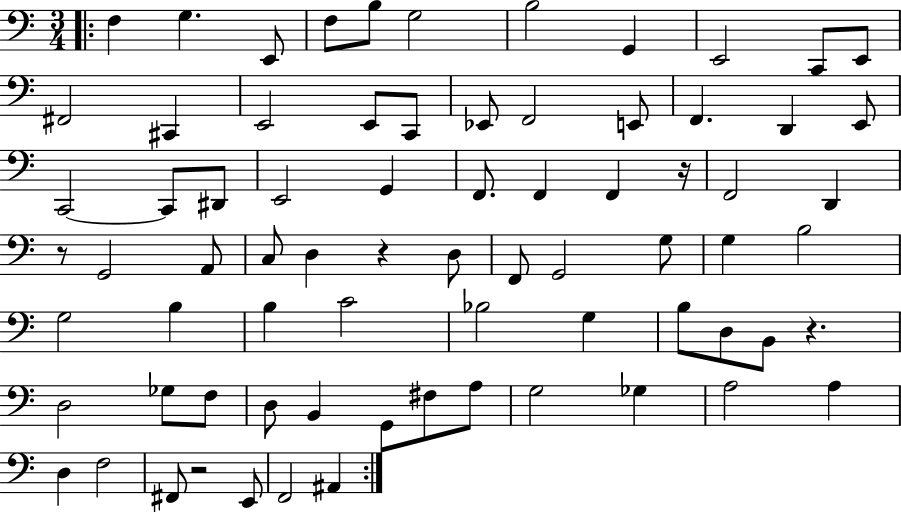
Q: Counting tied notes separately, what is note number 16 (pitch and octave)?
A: C2